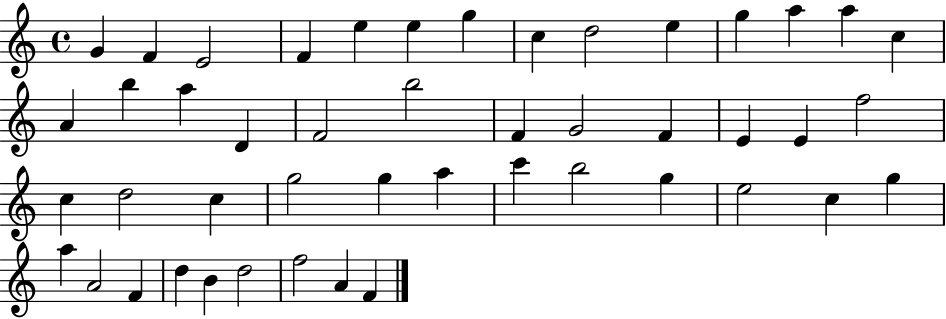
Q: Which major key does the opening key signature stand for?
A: C major